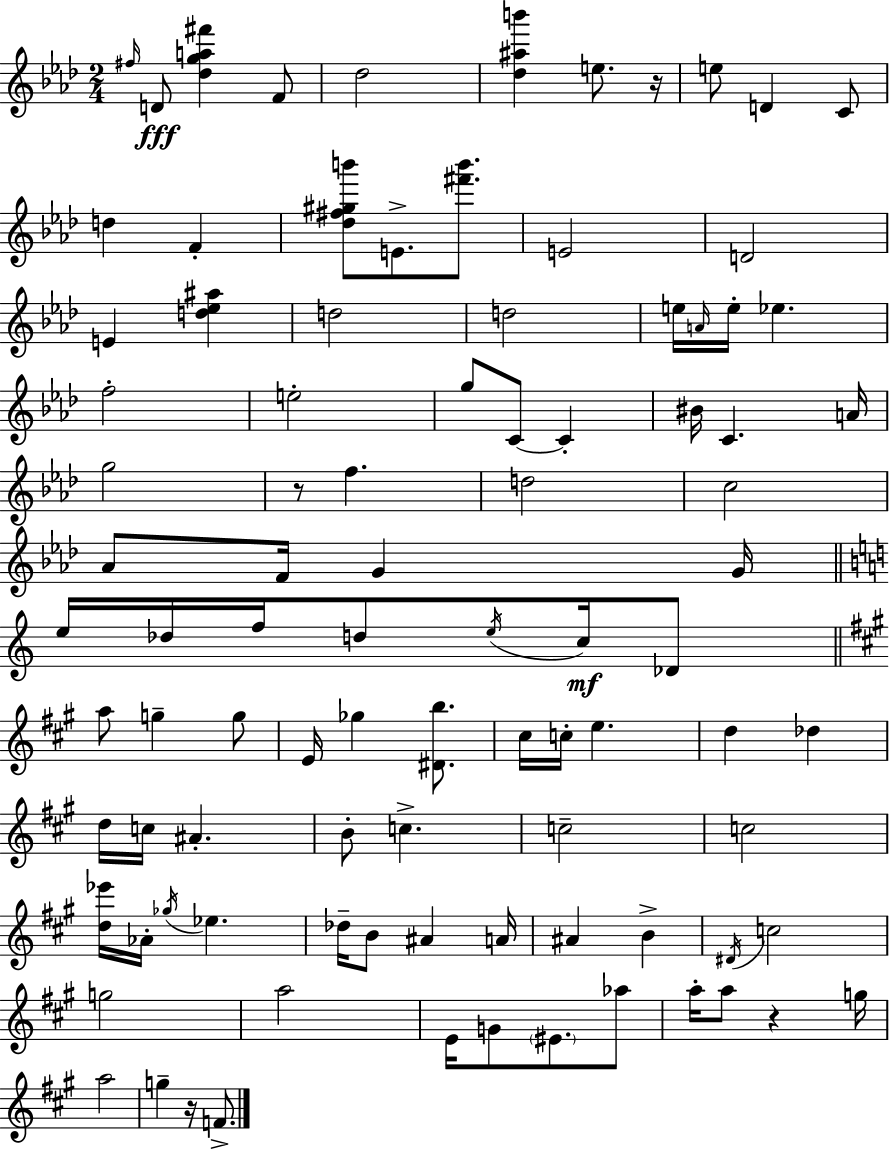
{F#5/s} D4/e [Db5,G5,A5,F#6]/q F4/e Db5/h [Db5,A#5,B6]/q E5/e. R/s E5/e D4/q C4/e D5/q F4/q [Db5,F#5,G#5,B6]/e E4/e. [F#6,B6]/e. E4/h D4/h E4/q [D5,Eb5,A#5]/q D5/h D5/h E5/s {A4/s} E5/s Eb5/q. F5/h E5/h G5/e C4/e C4/q B#4/s C4/q. A4/s G5/h R/e F5/q. D5/h C5/h Ab4/e F4/s G4/q G4/s E5/s Db5/s F5/s D5/e {E5/s} C5/s Db4/e A5/e G5/q G5/e E4/s Gb5/q [D#4,B5]/e. C#5/s C5/s E5/q. D5/q Db5/q D5/s C5/s A#4/q. B4/e C5/q. C5/h C5/h [D5,Eb6]/s Ab4/s {Gb5/s} Eb5/q. Db5/s B4/e A#4/q A4/s A#4/q B4/q {D#4/s} C5/h G5/h A5/h E4/s G4/e E#4/e. Ab5/e A5/s A5/e R/q G5/s A5/h G5/q R/s F4/e.